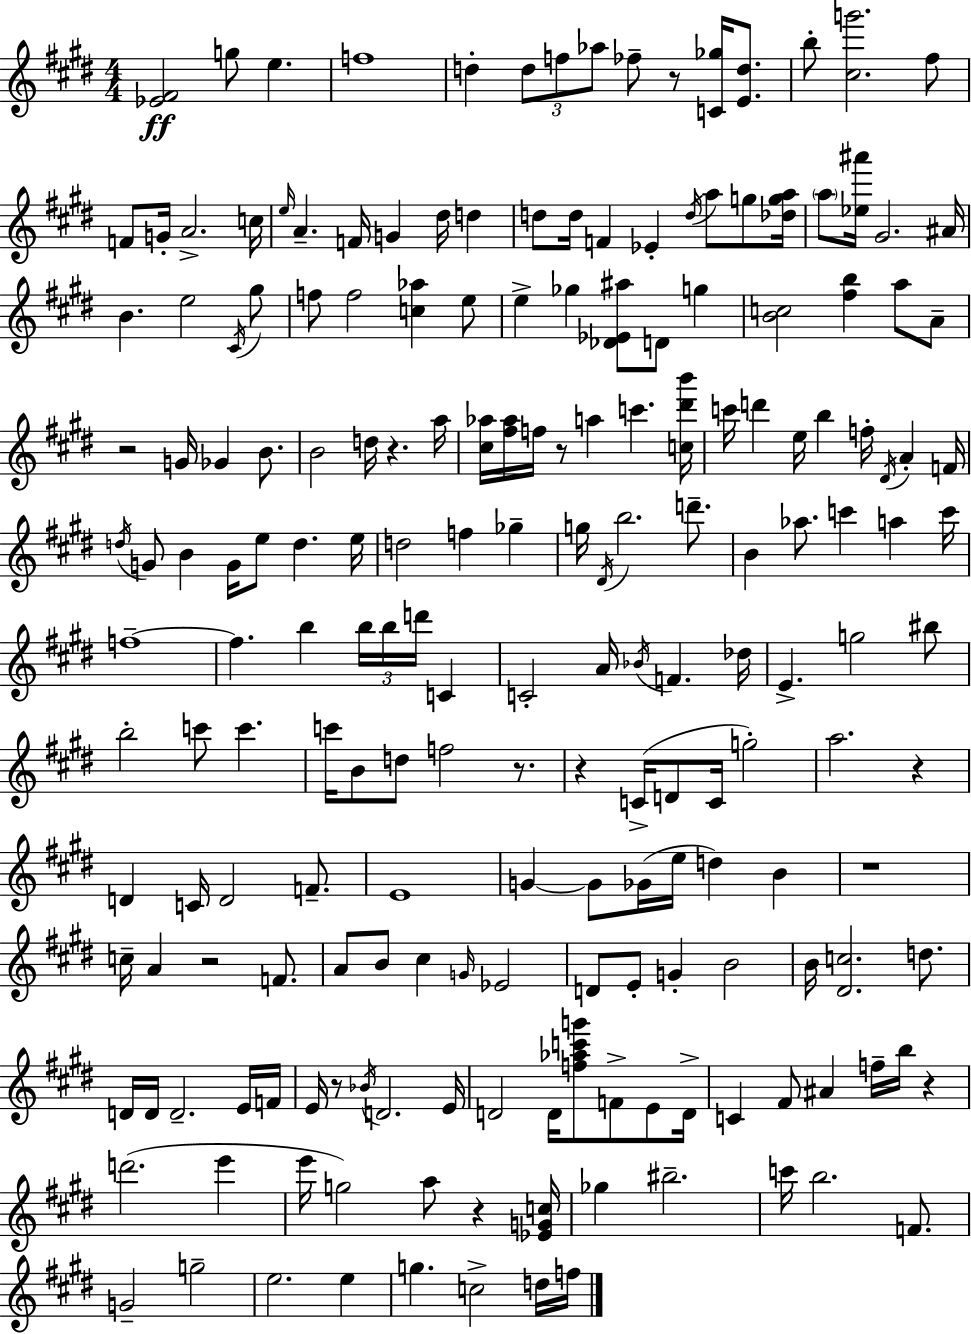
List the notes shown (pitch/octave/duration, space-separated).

[Eb4,F#4]/h G5/e E5/q. F5/w D5/q 3(D5/e F5/e Ab5/e) Fb5/e R/e [C4,Gb5]/s [E4,D5]/e. B5/e [C#5,G6]/h. F#5/e F4/e G4/s A4/h. C5/s {E5/s} A4/q. F4/s G4/q D#5/s D5/q D5/e D5/s F4/q Eb4/q {D5/s} A5/e G5/e [Db5,G5,A5]/s A5/e [Eb5,A#6]/s G#4/h. A#4/s B4/q. E5/h {C#4/s} G#5/e F5/e F5/h [C5,Ab5]/q E5/e E5/q Gb5/q [Db4,Eb4,A#5]/e D4/e G5/q [B4,C5]/h [F#5,B5]/q A5/e A4/e R/h G4/s Gb4/q B4/e. B4/h D5/s R/q. A5/s [C#5,Ab5]/s [F#5,Ab5]/s F5/s R/e A5/q C6/q. [C5,D#6,B6]/s C6/s D6/q E5/s B5/q F5/s {D#4/s} A4/q F4/s {D5/s} G4/e B4/q G4/s E5/e D5/q. E5/s D5/h F5/q Gb5/q G5/s {D#4/s} B5/h. D6/e. B4/q Ab5/e. C6/q A5/q C6/s F5/w F5/q. B5/q 3(B5/s B5/s D6/s) C4/q C4/h A4/s {Bb4/s} F4/q. Db5/s E4/q. G5/h B#5/e B5/h C6/e C6/q. C6/s B4/e D5/e F5/h R/e. R/q C4/s D4/e C4/s G5/h A5/h. R/q D4/q C4/s D4/h F4/e. E4/w G4/q G4/e Gb4/s E5/s D5/q B4/q R/w C5/s A4/q R/h F4/e. A4/e B4/e C#5/q {G4/s} Eb4/h D4/e E4/e G4/q B4/h B4/s [D#4,C5]/h. D5/e. D4/s D4/s D4/h. E4/s F4/s E4/s R/e {Bb4/s} D4/h. E4/s D4/h D4/s [F5,Ab5,C6,G6]/e F4/e E4/e D4/s C4/q F#4/e A#4/q F5/s B5/s R/q D6/h. E6/q E6/s G5/h A5/e R/q [Eb4,G4,C5]/s Gb5/q B#5/h. C6/s B5/h. F4/e. G4/h G5/h E5/h. E5/q G5/q. C5/h D5/s F5/s